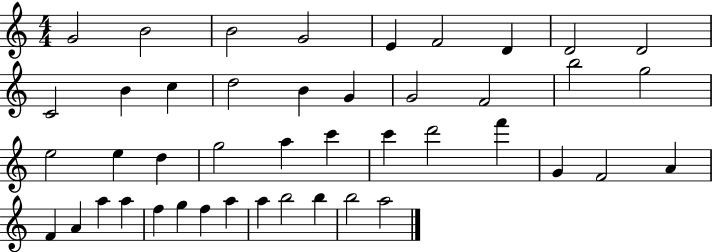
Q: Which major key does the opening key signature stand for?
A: C major